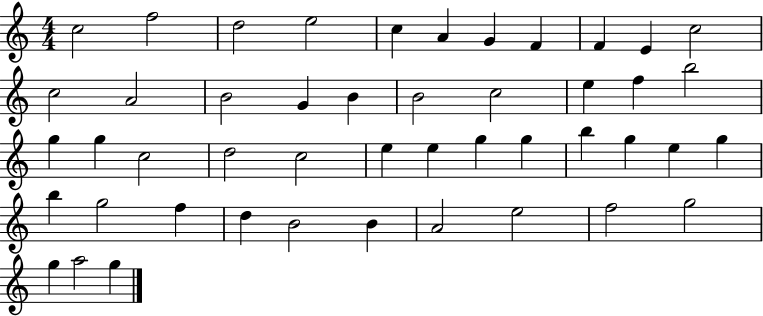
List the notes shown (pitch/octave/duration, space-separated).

C5/h F5/h D5/h E5/h C5/q A4/q G4/q F4/q F4/q E4/q C5/h C5/h A4/h B4/h G4/q B4/q B4/h C5/h E5/q F5/q B5/h G5/q G5/q C5/h D5/h C5/h E5/q E5/q G5/q G5/q B5/q G5/q E5/q G5/q B5/q G5/h F5/q D5/q B4/h B4/q A4/h E5/h F5/h G5/h G5/q A5/h G5/q